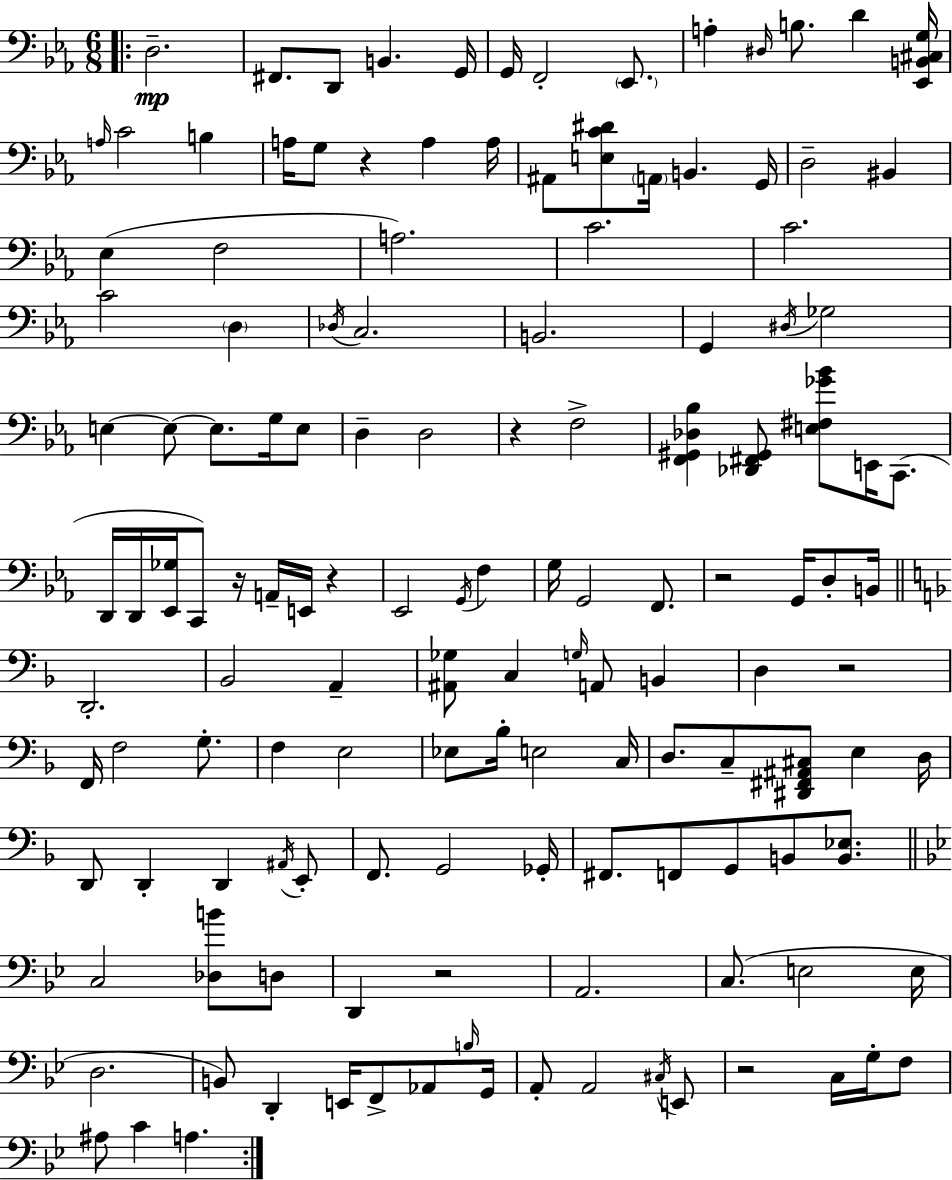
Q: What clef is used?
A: bass